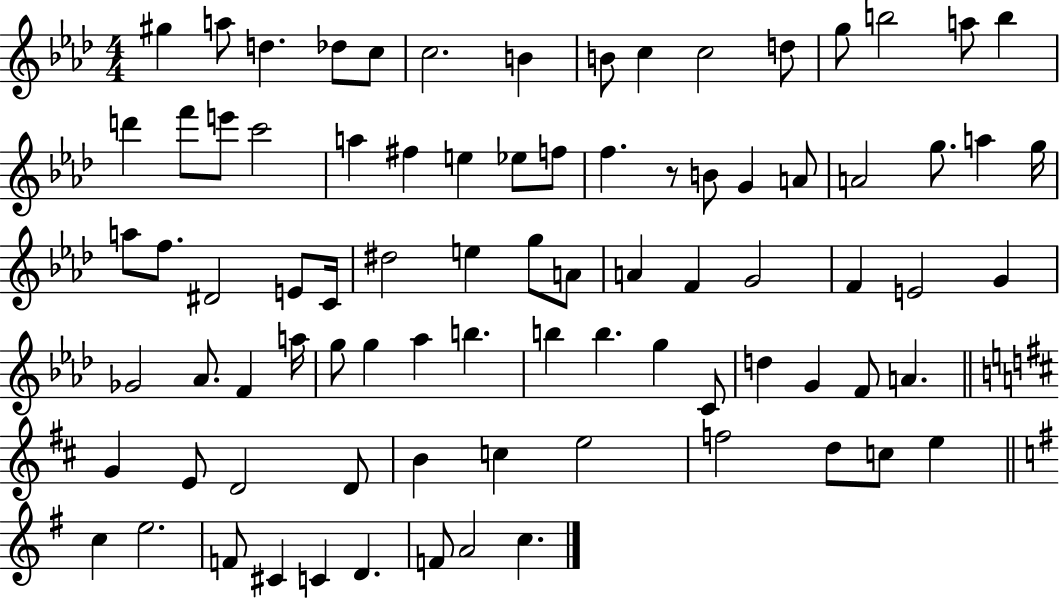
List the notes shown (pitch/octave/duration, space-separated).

G#5/q A5/e D5/q. Db5/e C5/e C5/h. B4/q B4/e C5/q C5/h D5/e G5/e B5/h A5/e B5/q D6/q F6/e E6/e C6/h A5/q F#5/q E5/q Eb5/e F5/e F5/q. R/e B4/e G4/q A4/e A4/h G5/e. A5/q G5/s A5/e F5/e. D#4/h E4/e C4/s D#5/h E5/q G5/e A4/e A4/q F4/q G4/h F4/q E4/h G4/q Gb4/h Ab4/e. F4/q A5/s G5/e G5/q Ab5/q B5/q. B5/q B5/q. G5/q C4/e D5/q G4/q F4/e A4/q. G4/q E4/e D4/h D4/e B4/q C5/q E5/h F5/h D5/e C5/e E5/q C5/q E5/h. F4/e C#4/q C4/q D4/q. F4/e A4/h C5/q.